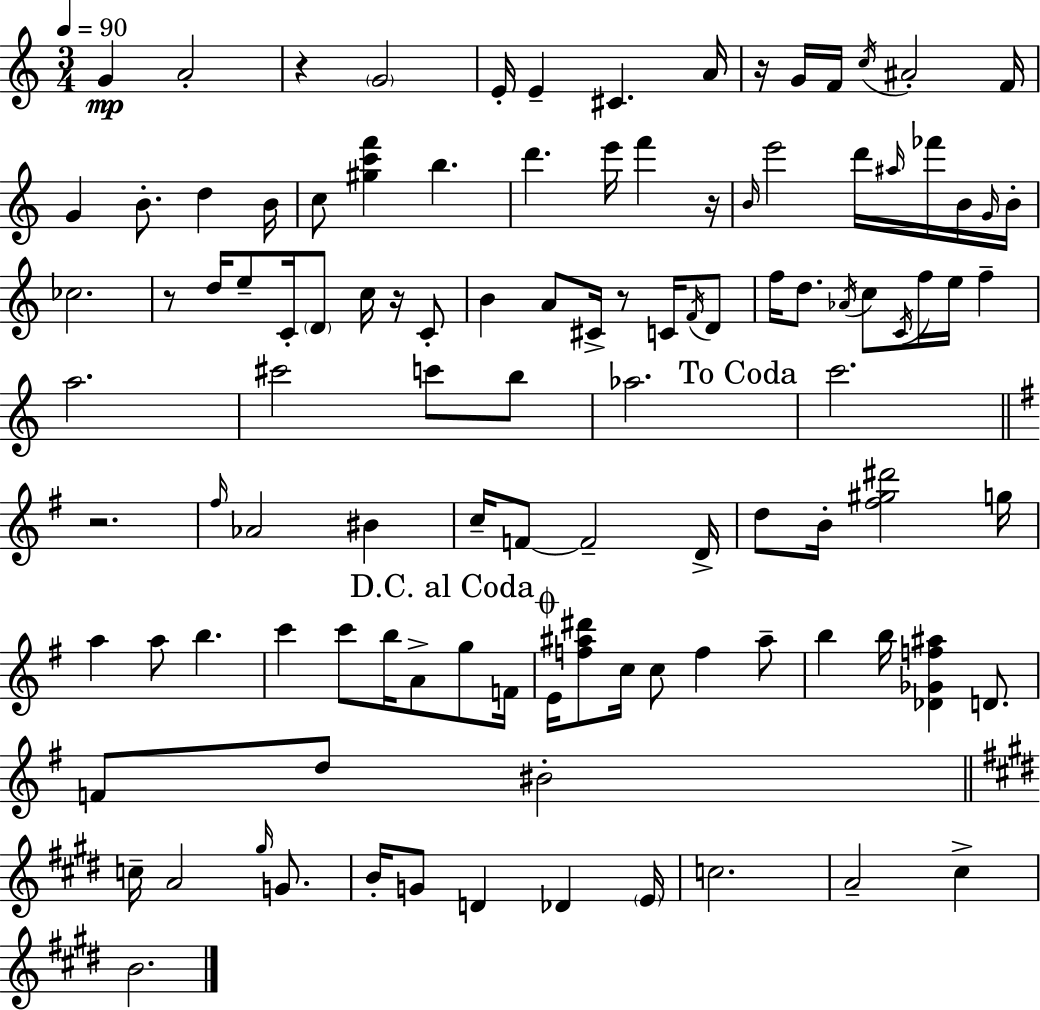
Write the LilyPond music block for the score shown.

{
  \clef treble
  \numericTimeSignature
  \time 3/4
  \key a \minor
  \tempo 4 = 90
  g'4\mp a'2-. | r4 \parenthesize g'2 | e'16-. e'4-- cis'4. a'16 | r16 g'16 f'16 \acciaccatura { c''16 } ais'2-. f'16 | \break g'4 b'8.-. d''4 b'16 | c''8 <gis'' c''' f'''>4 b''4. | d'''4. e'''16 f'''4 r16 | \grace { b'16 } e'''2 d'''16 \grace { ais''16 } fes'''16 b'16 \grace { g'16 } b'16-. | \break ces''2. | r8 d''16 e''8-- c'16-. \parenthesize d'8 c''16 r16 c'8-. | b'4 a'8 cis'16-> r8 c'16 \acciaccatura { f'16 } d'8 | f''16 d''8. \acciaccatura { aes'16 } c''8 \acciaccatura { c'16 } f''16 e''16 f''4-- | \break a''2. | cis'''2 c'''8 b''8 | aes''2. | \once \override Score.RehearsalMark.break-visibility = #begin-of-line-invisible \once \override Score.RehearsalMark.self-alignment-X = #RIGHT \mark "To Coda" c'''2. | \break \bar "||" \break \key g \major r2. | \grace { fis''16 } aes'2 bis'4 | c''16-- f'8~ f'2-- d'16-> | d''8 b'16-. <fis'' gis'' dis'''>2 g''16 | \break a''4 a''8 b''4. | c'''4 c'''8 b''16 a'8-> g''8 f'16 | \once \override Score.RehearsalMark.break-visibility = #begin-of-line-invisible \once \override Score.RehearsalMark.self-alignment-X = #RIGHT \mark "D.C. al Coda" <>^\markup { \musicglyph "scripts.coda" } e'16 <f'' ais'' dis'''>8 c''16 c''8 f''4 ais''8-- | b''4 b''16 <des' ges' f'' ais''>4 d'8. | \break f'8 d''8 bis'2-. | \bar "||" \break \key e \major c''16-- a'2 \grace { gis''16 } g'8. | b'16-. g'8 d'4 des'4 \parenthesize e'16 | c''2. | a'2-- cis''4-> | \break b'2. | \bar "|."
}